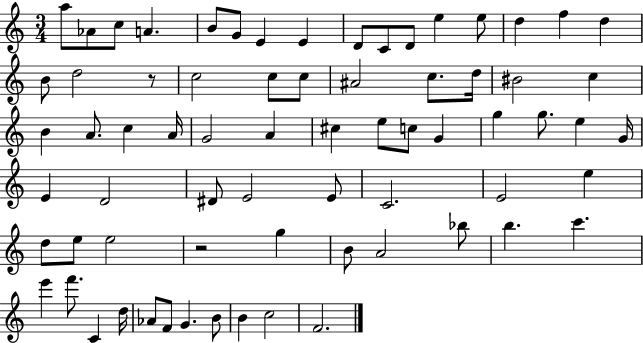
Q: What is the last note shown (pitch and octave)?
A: F4